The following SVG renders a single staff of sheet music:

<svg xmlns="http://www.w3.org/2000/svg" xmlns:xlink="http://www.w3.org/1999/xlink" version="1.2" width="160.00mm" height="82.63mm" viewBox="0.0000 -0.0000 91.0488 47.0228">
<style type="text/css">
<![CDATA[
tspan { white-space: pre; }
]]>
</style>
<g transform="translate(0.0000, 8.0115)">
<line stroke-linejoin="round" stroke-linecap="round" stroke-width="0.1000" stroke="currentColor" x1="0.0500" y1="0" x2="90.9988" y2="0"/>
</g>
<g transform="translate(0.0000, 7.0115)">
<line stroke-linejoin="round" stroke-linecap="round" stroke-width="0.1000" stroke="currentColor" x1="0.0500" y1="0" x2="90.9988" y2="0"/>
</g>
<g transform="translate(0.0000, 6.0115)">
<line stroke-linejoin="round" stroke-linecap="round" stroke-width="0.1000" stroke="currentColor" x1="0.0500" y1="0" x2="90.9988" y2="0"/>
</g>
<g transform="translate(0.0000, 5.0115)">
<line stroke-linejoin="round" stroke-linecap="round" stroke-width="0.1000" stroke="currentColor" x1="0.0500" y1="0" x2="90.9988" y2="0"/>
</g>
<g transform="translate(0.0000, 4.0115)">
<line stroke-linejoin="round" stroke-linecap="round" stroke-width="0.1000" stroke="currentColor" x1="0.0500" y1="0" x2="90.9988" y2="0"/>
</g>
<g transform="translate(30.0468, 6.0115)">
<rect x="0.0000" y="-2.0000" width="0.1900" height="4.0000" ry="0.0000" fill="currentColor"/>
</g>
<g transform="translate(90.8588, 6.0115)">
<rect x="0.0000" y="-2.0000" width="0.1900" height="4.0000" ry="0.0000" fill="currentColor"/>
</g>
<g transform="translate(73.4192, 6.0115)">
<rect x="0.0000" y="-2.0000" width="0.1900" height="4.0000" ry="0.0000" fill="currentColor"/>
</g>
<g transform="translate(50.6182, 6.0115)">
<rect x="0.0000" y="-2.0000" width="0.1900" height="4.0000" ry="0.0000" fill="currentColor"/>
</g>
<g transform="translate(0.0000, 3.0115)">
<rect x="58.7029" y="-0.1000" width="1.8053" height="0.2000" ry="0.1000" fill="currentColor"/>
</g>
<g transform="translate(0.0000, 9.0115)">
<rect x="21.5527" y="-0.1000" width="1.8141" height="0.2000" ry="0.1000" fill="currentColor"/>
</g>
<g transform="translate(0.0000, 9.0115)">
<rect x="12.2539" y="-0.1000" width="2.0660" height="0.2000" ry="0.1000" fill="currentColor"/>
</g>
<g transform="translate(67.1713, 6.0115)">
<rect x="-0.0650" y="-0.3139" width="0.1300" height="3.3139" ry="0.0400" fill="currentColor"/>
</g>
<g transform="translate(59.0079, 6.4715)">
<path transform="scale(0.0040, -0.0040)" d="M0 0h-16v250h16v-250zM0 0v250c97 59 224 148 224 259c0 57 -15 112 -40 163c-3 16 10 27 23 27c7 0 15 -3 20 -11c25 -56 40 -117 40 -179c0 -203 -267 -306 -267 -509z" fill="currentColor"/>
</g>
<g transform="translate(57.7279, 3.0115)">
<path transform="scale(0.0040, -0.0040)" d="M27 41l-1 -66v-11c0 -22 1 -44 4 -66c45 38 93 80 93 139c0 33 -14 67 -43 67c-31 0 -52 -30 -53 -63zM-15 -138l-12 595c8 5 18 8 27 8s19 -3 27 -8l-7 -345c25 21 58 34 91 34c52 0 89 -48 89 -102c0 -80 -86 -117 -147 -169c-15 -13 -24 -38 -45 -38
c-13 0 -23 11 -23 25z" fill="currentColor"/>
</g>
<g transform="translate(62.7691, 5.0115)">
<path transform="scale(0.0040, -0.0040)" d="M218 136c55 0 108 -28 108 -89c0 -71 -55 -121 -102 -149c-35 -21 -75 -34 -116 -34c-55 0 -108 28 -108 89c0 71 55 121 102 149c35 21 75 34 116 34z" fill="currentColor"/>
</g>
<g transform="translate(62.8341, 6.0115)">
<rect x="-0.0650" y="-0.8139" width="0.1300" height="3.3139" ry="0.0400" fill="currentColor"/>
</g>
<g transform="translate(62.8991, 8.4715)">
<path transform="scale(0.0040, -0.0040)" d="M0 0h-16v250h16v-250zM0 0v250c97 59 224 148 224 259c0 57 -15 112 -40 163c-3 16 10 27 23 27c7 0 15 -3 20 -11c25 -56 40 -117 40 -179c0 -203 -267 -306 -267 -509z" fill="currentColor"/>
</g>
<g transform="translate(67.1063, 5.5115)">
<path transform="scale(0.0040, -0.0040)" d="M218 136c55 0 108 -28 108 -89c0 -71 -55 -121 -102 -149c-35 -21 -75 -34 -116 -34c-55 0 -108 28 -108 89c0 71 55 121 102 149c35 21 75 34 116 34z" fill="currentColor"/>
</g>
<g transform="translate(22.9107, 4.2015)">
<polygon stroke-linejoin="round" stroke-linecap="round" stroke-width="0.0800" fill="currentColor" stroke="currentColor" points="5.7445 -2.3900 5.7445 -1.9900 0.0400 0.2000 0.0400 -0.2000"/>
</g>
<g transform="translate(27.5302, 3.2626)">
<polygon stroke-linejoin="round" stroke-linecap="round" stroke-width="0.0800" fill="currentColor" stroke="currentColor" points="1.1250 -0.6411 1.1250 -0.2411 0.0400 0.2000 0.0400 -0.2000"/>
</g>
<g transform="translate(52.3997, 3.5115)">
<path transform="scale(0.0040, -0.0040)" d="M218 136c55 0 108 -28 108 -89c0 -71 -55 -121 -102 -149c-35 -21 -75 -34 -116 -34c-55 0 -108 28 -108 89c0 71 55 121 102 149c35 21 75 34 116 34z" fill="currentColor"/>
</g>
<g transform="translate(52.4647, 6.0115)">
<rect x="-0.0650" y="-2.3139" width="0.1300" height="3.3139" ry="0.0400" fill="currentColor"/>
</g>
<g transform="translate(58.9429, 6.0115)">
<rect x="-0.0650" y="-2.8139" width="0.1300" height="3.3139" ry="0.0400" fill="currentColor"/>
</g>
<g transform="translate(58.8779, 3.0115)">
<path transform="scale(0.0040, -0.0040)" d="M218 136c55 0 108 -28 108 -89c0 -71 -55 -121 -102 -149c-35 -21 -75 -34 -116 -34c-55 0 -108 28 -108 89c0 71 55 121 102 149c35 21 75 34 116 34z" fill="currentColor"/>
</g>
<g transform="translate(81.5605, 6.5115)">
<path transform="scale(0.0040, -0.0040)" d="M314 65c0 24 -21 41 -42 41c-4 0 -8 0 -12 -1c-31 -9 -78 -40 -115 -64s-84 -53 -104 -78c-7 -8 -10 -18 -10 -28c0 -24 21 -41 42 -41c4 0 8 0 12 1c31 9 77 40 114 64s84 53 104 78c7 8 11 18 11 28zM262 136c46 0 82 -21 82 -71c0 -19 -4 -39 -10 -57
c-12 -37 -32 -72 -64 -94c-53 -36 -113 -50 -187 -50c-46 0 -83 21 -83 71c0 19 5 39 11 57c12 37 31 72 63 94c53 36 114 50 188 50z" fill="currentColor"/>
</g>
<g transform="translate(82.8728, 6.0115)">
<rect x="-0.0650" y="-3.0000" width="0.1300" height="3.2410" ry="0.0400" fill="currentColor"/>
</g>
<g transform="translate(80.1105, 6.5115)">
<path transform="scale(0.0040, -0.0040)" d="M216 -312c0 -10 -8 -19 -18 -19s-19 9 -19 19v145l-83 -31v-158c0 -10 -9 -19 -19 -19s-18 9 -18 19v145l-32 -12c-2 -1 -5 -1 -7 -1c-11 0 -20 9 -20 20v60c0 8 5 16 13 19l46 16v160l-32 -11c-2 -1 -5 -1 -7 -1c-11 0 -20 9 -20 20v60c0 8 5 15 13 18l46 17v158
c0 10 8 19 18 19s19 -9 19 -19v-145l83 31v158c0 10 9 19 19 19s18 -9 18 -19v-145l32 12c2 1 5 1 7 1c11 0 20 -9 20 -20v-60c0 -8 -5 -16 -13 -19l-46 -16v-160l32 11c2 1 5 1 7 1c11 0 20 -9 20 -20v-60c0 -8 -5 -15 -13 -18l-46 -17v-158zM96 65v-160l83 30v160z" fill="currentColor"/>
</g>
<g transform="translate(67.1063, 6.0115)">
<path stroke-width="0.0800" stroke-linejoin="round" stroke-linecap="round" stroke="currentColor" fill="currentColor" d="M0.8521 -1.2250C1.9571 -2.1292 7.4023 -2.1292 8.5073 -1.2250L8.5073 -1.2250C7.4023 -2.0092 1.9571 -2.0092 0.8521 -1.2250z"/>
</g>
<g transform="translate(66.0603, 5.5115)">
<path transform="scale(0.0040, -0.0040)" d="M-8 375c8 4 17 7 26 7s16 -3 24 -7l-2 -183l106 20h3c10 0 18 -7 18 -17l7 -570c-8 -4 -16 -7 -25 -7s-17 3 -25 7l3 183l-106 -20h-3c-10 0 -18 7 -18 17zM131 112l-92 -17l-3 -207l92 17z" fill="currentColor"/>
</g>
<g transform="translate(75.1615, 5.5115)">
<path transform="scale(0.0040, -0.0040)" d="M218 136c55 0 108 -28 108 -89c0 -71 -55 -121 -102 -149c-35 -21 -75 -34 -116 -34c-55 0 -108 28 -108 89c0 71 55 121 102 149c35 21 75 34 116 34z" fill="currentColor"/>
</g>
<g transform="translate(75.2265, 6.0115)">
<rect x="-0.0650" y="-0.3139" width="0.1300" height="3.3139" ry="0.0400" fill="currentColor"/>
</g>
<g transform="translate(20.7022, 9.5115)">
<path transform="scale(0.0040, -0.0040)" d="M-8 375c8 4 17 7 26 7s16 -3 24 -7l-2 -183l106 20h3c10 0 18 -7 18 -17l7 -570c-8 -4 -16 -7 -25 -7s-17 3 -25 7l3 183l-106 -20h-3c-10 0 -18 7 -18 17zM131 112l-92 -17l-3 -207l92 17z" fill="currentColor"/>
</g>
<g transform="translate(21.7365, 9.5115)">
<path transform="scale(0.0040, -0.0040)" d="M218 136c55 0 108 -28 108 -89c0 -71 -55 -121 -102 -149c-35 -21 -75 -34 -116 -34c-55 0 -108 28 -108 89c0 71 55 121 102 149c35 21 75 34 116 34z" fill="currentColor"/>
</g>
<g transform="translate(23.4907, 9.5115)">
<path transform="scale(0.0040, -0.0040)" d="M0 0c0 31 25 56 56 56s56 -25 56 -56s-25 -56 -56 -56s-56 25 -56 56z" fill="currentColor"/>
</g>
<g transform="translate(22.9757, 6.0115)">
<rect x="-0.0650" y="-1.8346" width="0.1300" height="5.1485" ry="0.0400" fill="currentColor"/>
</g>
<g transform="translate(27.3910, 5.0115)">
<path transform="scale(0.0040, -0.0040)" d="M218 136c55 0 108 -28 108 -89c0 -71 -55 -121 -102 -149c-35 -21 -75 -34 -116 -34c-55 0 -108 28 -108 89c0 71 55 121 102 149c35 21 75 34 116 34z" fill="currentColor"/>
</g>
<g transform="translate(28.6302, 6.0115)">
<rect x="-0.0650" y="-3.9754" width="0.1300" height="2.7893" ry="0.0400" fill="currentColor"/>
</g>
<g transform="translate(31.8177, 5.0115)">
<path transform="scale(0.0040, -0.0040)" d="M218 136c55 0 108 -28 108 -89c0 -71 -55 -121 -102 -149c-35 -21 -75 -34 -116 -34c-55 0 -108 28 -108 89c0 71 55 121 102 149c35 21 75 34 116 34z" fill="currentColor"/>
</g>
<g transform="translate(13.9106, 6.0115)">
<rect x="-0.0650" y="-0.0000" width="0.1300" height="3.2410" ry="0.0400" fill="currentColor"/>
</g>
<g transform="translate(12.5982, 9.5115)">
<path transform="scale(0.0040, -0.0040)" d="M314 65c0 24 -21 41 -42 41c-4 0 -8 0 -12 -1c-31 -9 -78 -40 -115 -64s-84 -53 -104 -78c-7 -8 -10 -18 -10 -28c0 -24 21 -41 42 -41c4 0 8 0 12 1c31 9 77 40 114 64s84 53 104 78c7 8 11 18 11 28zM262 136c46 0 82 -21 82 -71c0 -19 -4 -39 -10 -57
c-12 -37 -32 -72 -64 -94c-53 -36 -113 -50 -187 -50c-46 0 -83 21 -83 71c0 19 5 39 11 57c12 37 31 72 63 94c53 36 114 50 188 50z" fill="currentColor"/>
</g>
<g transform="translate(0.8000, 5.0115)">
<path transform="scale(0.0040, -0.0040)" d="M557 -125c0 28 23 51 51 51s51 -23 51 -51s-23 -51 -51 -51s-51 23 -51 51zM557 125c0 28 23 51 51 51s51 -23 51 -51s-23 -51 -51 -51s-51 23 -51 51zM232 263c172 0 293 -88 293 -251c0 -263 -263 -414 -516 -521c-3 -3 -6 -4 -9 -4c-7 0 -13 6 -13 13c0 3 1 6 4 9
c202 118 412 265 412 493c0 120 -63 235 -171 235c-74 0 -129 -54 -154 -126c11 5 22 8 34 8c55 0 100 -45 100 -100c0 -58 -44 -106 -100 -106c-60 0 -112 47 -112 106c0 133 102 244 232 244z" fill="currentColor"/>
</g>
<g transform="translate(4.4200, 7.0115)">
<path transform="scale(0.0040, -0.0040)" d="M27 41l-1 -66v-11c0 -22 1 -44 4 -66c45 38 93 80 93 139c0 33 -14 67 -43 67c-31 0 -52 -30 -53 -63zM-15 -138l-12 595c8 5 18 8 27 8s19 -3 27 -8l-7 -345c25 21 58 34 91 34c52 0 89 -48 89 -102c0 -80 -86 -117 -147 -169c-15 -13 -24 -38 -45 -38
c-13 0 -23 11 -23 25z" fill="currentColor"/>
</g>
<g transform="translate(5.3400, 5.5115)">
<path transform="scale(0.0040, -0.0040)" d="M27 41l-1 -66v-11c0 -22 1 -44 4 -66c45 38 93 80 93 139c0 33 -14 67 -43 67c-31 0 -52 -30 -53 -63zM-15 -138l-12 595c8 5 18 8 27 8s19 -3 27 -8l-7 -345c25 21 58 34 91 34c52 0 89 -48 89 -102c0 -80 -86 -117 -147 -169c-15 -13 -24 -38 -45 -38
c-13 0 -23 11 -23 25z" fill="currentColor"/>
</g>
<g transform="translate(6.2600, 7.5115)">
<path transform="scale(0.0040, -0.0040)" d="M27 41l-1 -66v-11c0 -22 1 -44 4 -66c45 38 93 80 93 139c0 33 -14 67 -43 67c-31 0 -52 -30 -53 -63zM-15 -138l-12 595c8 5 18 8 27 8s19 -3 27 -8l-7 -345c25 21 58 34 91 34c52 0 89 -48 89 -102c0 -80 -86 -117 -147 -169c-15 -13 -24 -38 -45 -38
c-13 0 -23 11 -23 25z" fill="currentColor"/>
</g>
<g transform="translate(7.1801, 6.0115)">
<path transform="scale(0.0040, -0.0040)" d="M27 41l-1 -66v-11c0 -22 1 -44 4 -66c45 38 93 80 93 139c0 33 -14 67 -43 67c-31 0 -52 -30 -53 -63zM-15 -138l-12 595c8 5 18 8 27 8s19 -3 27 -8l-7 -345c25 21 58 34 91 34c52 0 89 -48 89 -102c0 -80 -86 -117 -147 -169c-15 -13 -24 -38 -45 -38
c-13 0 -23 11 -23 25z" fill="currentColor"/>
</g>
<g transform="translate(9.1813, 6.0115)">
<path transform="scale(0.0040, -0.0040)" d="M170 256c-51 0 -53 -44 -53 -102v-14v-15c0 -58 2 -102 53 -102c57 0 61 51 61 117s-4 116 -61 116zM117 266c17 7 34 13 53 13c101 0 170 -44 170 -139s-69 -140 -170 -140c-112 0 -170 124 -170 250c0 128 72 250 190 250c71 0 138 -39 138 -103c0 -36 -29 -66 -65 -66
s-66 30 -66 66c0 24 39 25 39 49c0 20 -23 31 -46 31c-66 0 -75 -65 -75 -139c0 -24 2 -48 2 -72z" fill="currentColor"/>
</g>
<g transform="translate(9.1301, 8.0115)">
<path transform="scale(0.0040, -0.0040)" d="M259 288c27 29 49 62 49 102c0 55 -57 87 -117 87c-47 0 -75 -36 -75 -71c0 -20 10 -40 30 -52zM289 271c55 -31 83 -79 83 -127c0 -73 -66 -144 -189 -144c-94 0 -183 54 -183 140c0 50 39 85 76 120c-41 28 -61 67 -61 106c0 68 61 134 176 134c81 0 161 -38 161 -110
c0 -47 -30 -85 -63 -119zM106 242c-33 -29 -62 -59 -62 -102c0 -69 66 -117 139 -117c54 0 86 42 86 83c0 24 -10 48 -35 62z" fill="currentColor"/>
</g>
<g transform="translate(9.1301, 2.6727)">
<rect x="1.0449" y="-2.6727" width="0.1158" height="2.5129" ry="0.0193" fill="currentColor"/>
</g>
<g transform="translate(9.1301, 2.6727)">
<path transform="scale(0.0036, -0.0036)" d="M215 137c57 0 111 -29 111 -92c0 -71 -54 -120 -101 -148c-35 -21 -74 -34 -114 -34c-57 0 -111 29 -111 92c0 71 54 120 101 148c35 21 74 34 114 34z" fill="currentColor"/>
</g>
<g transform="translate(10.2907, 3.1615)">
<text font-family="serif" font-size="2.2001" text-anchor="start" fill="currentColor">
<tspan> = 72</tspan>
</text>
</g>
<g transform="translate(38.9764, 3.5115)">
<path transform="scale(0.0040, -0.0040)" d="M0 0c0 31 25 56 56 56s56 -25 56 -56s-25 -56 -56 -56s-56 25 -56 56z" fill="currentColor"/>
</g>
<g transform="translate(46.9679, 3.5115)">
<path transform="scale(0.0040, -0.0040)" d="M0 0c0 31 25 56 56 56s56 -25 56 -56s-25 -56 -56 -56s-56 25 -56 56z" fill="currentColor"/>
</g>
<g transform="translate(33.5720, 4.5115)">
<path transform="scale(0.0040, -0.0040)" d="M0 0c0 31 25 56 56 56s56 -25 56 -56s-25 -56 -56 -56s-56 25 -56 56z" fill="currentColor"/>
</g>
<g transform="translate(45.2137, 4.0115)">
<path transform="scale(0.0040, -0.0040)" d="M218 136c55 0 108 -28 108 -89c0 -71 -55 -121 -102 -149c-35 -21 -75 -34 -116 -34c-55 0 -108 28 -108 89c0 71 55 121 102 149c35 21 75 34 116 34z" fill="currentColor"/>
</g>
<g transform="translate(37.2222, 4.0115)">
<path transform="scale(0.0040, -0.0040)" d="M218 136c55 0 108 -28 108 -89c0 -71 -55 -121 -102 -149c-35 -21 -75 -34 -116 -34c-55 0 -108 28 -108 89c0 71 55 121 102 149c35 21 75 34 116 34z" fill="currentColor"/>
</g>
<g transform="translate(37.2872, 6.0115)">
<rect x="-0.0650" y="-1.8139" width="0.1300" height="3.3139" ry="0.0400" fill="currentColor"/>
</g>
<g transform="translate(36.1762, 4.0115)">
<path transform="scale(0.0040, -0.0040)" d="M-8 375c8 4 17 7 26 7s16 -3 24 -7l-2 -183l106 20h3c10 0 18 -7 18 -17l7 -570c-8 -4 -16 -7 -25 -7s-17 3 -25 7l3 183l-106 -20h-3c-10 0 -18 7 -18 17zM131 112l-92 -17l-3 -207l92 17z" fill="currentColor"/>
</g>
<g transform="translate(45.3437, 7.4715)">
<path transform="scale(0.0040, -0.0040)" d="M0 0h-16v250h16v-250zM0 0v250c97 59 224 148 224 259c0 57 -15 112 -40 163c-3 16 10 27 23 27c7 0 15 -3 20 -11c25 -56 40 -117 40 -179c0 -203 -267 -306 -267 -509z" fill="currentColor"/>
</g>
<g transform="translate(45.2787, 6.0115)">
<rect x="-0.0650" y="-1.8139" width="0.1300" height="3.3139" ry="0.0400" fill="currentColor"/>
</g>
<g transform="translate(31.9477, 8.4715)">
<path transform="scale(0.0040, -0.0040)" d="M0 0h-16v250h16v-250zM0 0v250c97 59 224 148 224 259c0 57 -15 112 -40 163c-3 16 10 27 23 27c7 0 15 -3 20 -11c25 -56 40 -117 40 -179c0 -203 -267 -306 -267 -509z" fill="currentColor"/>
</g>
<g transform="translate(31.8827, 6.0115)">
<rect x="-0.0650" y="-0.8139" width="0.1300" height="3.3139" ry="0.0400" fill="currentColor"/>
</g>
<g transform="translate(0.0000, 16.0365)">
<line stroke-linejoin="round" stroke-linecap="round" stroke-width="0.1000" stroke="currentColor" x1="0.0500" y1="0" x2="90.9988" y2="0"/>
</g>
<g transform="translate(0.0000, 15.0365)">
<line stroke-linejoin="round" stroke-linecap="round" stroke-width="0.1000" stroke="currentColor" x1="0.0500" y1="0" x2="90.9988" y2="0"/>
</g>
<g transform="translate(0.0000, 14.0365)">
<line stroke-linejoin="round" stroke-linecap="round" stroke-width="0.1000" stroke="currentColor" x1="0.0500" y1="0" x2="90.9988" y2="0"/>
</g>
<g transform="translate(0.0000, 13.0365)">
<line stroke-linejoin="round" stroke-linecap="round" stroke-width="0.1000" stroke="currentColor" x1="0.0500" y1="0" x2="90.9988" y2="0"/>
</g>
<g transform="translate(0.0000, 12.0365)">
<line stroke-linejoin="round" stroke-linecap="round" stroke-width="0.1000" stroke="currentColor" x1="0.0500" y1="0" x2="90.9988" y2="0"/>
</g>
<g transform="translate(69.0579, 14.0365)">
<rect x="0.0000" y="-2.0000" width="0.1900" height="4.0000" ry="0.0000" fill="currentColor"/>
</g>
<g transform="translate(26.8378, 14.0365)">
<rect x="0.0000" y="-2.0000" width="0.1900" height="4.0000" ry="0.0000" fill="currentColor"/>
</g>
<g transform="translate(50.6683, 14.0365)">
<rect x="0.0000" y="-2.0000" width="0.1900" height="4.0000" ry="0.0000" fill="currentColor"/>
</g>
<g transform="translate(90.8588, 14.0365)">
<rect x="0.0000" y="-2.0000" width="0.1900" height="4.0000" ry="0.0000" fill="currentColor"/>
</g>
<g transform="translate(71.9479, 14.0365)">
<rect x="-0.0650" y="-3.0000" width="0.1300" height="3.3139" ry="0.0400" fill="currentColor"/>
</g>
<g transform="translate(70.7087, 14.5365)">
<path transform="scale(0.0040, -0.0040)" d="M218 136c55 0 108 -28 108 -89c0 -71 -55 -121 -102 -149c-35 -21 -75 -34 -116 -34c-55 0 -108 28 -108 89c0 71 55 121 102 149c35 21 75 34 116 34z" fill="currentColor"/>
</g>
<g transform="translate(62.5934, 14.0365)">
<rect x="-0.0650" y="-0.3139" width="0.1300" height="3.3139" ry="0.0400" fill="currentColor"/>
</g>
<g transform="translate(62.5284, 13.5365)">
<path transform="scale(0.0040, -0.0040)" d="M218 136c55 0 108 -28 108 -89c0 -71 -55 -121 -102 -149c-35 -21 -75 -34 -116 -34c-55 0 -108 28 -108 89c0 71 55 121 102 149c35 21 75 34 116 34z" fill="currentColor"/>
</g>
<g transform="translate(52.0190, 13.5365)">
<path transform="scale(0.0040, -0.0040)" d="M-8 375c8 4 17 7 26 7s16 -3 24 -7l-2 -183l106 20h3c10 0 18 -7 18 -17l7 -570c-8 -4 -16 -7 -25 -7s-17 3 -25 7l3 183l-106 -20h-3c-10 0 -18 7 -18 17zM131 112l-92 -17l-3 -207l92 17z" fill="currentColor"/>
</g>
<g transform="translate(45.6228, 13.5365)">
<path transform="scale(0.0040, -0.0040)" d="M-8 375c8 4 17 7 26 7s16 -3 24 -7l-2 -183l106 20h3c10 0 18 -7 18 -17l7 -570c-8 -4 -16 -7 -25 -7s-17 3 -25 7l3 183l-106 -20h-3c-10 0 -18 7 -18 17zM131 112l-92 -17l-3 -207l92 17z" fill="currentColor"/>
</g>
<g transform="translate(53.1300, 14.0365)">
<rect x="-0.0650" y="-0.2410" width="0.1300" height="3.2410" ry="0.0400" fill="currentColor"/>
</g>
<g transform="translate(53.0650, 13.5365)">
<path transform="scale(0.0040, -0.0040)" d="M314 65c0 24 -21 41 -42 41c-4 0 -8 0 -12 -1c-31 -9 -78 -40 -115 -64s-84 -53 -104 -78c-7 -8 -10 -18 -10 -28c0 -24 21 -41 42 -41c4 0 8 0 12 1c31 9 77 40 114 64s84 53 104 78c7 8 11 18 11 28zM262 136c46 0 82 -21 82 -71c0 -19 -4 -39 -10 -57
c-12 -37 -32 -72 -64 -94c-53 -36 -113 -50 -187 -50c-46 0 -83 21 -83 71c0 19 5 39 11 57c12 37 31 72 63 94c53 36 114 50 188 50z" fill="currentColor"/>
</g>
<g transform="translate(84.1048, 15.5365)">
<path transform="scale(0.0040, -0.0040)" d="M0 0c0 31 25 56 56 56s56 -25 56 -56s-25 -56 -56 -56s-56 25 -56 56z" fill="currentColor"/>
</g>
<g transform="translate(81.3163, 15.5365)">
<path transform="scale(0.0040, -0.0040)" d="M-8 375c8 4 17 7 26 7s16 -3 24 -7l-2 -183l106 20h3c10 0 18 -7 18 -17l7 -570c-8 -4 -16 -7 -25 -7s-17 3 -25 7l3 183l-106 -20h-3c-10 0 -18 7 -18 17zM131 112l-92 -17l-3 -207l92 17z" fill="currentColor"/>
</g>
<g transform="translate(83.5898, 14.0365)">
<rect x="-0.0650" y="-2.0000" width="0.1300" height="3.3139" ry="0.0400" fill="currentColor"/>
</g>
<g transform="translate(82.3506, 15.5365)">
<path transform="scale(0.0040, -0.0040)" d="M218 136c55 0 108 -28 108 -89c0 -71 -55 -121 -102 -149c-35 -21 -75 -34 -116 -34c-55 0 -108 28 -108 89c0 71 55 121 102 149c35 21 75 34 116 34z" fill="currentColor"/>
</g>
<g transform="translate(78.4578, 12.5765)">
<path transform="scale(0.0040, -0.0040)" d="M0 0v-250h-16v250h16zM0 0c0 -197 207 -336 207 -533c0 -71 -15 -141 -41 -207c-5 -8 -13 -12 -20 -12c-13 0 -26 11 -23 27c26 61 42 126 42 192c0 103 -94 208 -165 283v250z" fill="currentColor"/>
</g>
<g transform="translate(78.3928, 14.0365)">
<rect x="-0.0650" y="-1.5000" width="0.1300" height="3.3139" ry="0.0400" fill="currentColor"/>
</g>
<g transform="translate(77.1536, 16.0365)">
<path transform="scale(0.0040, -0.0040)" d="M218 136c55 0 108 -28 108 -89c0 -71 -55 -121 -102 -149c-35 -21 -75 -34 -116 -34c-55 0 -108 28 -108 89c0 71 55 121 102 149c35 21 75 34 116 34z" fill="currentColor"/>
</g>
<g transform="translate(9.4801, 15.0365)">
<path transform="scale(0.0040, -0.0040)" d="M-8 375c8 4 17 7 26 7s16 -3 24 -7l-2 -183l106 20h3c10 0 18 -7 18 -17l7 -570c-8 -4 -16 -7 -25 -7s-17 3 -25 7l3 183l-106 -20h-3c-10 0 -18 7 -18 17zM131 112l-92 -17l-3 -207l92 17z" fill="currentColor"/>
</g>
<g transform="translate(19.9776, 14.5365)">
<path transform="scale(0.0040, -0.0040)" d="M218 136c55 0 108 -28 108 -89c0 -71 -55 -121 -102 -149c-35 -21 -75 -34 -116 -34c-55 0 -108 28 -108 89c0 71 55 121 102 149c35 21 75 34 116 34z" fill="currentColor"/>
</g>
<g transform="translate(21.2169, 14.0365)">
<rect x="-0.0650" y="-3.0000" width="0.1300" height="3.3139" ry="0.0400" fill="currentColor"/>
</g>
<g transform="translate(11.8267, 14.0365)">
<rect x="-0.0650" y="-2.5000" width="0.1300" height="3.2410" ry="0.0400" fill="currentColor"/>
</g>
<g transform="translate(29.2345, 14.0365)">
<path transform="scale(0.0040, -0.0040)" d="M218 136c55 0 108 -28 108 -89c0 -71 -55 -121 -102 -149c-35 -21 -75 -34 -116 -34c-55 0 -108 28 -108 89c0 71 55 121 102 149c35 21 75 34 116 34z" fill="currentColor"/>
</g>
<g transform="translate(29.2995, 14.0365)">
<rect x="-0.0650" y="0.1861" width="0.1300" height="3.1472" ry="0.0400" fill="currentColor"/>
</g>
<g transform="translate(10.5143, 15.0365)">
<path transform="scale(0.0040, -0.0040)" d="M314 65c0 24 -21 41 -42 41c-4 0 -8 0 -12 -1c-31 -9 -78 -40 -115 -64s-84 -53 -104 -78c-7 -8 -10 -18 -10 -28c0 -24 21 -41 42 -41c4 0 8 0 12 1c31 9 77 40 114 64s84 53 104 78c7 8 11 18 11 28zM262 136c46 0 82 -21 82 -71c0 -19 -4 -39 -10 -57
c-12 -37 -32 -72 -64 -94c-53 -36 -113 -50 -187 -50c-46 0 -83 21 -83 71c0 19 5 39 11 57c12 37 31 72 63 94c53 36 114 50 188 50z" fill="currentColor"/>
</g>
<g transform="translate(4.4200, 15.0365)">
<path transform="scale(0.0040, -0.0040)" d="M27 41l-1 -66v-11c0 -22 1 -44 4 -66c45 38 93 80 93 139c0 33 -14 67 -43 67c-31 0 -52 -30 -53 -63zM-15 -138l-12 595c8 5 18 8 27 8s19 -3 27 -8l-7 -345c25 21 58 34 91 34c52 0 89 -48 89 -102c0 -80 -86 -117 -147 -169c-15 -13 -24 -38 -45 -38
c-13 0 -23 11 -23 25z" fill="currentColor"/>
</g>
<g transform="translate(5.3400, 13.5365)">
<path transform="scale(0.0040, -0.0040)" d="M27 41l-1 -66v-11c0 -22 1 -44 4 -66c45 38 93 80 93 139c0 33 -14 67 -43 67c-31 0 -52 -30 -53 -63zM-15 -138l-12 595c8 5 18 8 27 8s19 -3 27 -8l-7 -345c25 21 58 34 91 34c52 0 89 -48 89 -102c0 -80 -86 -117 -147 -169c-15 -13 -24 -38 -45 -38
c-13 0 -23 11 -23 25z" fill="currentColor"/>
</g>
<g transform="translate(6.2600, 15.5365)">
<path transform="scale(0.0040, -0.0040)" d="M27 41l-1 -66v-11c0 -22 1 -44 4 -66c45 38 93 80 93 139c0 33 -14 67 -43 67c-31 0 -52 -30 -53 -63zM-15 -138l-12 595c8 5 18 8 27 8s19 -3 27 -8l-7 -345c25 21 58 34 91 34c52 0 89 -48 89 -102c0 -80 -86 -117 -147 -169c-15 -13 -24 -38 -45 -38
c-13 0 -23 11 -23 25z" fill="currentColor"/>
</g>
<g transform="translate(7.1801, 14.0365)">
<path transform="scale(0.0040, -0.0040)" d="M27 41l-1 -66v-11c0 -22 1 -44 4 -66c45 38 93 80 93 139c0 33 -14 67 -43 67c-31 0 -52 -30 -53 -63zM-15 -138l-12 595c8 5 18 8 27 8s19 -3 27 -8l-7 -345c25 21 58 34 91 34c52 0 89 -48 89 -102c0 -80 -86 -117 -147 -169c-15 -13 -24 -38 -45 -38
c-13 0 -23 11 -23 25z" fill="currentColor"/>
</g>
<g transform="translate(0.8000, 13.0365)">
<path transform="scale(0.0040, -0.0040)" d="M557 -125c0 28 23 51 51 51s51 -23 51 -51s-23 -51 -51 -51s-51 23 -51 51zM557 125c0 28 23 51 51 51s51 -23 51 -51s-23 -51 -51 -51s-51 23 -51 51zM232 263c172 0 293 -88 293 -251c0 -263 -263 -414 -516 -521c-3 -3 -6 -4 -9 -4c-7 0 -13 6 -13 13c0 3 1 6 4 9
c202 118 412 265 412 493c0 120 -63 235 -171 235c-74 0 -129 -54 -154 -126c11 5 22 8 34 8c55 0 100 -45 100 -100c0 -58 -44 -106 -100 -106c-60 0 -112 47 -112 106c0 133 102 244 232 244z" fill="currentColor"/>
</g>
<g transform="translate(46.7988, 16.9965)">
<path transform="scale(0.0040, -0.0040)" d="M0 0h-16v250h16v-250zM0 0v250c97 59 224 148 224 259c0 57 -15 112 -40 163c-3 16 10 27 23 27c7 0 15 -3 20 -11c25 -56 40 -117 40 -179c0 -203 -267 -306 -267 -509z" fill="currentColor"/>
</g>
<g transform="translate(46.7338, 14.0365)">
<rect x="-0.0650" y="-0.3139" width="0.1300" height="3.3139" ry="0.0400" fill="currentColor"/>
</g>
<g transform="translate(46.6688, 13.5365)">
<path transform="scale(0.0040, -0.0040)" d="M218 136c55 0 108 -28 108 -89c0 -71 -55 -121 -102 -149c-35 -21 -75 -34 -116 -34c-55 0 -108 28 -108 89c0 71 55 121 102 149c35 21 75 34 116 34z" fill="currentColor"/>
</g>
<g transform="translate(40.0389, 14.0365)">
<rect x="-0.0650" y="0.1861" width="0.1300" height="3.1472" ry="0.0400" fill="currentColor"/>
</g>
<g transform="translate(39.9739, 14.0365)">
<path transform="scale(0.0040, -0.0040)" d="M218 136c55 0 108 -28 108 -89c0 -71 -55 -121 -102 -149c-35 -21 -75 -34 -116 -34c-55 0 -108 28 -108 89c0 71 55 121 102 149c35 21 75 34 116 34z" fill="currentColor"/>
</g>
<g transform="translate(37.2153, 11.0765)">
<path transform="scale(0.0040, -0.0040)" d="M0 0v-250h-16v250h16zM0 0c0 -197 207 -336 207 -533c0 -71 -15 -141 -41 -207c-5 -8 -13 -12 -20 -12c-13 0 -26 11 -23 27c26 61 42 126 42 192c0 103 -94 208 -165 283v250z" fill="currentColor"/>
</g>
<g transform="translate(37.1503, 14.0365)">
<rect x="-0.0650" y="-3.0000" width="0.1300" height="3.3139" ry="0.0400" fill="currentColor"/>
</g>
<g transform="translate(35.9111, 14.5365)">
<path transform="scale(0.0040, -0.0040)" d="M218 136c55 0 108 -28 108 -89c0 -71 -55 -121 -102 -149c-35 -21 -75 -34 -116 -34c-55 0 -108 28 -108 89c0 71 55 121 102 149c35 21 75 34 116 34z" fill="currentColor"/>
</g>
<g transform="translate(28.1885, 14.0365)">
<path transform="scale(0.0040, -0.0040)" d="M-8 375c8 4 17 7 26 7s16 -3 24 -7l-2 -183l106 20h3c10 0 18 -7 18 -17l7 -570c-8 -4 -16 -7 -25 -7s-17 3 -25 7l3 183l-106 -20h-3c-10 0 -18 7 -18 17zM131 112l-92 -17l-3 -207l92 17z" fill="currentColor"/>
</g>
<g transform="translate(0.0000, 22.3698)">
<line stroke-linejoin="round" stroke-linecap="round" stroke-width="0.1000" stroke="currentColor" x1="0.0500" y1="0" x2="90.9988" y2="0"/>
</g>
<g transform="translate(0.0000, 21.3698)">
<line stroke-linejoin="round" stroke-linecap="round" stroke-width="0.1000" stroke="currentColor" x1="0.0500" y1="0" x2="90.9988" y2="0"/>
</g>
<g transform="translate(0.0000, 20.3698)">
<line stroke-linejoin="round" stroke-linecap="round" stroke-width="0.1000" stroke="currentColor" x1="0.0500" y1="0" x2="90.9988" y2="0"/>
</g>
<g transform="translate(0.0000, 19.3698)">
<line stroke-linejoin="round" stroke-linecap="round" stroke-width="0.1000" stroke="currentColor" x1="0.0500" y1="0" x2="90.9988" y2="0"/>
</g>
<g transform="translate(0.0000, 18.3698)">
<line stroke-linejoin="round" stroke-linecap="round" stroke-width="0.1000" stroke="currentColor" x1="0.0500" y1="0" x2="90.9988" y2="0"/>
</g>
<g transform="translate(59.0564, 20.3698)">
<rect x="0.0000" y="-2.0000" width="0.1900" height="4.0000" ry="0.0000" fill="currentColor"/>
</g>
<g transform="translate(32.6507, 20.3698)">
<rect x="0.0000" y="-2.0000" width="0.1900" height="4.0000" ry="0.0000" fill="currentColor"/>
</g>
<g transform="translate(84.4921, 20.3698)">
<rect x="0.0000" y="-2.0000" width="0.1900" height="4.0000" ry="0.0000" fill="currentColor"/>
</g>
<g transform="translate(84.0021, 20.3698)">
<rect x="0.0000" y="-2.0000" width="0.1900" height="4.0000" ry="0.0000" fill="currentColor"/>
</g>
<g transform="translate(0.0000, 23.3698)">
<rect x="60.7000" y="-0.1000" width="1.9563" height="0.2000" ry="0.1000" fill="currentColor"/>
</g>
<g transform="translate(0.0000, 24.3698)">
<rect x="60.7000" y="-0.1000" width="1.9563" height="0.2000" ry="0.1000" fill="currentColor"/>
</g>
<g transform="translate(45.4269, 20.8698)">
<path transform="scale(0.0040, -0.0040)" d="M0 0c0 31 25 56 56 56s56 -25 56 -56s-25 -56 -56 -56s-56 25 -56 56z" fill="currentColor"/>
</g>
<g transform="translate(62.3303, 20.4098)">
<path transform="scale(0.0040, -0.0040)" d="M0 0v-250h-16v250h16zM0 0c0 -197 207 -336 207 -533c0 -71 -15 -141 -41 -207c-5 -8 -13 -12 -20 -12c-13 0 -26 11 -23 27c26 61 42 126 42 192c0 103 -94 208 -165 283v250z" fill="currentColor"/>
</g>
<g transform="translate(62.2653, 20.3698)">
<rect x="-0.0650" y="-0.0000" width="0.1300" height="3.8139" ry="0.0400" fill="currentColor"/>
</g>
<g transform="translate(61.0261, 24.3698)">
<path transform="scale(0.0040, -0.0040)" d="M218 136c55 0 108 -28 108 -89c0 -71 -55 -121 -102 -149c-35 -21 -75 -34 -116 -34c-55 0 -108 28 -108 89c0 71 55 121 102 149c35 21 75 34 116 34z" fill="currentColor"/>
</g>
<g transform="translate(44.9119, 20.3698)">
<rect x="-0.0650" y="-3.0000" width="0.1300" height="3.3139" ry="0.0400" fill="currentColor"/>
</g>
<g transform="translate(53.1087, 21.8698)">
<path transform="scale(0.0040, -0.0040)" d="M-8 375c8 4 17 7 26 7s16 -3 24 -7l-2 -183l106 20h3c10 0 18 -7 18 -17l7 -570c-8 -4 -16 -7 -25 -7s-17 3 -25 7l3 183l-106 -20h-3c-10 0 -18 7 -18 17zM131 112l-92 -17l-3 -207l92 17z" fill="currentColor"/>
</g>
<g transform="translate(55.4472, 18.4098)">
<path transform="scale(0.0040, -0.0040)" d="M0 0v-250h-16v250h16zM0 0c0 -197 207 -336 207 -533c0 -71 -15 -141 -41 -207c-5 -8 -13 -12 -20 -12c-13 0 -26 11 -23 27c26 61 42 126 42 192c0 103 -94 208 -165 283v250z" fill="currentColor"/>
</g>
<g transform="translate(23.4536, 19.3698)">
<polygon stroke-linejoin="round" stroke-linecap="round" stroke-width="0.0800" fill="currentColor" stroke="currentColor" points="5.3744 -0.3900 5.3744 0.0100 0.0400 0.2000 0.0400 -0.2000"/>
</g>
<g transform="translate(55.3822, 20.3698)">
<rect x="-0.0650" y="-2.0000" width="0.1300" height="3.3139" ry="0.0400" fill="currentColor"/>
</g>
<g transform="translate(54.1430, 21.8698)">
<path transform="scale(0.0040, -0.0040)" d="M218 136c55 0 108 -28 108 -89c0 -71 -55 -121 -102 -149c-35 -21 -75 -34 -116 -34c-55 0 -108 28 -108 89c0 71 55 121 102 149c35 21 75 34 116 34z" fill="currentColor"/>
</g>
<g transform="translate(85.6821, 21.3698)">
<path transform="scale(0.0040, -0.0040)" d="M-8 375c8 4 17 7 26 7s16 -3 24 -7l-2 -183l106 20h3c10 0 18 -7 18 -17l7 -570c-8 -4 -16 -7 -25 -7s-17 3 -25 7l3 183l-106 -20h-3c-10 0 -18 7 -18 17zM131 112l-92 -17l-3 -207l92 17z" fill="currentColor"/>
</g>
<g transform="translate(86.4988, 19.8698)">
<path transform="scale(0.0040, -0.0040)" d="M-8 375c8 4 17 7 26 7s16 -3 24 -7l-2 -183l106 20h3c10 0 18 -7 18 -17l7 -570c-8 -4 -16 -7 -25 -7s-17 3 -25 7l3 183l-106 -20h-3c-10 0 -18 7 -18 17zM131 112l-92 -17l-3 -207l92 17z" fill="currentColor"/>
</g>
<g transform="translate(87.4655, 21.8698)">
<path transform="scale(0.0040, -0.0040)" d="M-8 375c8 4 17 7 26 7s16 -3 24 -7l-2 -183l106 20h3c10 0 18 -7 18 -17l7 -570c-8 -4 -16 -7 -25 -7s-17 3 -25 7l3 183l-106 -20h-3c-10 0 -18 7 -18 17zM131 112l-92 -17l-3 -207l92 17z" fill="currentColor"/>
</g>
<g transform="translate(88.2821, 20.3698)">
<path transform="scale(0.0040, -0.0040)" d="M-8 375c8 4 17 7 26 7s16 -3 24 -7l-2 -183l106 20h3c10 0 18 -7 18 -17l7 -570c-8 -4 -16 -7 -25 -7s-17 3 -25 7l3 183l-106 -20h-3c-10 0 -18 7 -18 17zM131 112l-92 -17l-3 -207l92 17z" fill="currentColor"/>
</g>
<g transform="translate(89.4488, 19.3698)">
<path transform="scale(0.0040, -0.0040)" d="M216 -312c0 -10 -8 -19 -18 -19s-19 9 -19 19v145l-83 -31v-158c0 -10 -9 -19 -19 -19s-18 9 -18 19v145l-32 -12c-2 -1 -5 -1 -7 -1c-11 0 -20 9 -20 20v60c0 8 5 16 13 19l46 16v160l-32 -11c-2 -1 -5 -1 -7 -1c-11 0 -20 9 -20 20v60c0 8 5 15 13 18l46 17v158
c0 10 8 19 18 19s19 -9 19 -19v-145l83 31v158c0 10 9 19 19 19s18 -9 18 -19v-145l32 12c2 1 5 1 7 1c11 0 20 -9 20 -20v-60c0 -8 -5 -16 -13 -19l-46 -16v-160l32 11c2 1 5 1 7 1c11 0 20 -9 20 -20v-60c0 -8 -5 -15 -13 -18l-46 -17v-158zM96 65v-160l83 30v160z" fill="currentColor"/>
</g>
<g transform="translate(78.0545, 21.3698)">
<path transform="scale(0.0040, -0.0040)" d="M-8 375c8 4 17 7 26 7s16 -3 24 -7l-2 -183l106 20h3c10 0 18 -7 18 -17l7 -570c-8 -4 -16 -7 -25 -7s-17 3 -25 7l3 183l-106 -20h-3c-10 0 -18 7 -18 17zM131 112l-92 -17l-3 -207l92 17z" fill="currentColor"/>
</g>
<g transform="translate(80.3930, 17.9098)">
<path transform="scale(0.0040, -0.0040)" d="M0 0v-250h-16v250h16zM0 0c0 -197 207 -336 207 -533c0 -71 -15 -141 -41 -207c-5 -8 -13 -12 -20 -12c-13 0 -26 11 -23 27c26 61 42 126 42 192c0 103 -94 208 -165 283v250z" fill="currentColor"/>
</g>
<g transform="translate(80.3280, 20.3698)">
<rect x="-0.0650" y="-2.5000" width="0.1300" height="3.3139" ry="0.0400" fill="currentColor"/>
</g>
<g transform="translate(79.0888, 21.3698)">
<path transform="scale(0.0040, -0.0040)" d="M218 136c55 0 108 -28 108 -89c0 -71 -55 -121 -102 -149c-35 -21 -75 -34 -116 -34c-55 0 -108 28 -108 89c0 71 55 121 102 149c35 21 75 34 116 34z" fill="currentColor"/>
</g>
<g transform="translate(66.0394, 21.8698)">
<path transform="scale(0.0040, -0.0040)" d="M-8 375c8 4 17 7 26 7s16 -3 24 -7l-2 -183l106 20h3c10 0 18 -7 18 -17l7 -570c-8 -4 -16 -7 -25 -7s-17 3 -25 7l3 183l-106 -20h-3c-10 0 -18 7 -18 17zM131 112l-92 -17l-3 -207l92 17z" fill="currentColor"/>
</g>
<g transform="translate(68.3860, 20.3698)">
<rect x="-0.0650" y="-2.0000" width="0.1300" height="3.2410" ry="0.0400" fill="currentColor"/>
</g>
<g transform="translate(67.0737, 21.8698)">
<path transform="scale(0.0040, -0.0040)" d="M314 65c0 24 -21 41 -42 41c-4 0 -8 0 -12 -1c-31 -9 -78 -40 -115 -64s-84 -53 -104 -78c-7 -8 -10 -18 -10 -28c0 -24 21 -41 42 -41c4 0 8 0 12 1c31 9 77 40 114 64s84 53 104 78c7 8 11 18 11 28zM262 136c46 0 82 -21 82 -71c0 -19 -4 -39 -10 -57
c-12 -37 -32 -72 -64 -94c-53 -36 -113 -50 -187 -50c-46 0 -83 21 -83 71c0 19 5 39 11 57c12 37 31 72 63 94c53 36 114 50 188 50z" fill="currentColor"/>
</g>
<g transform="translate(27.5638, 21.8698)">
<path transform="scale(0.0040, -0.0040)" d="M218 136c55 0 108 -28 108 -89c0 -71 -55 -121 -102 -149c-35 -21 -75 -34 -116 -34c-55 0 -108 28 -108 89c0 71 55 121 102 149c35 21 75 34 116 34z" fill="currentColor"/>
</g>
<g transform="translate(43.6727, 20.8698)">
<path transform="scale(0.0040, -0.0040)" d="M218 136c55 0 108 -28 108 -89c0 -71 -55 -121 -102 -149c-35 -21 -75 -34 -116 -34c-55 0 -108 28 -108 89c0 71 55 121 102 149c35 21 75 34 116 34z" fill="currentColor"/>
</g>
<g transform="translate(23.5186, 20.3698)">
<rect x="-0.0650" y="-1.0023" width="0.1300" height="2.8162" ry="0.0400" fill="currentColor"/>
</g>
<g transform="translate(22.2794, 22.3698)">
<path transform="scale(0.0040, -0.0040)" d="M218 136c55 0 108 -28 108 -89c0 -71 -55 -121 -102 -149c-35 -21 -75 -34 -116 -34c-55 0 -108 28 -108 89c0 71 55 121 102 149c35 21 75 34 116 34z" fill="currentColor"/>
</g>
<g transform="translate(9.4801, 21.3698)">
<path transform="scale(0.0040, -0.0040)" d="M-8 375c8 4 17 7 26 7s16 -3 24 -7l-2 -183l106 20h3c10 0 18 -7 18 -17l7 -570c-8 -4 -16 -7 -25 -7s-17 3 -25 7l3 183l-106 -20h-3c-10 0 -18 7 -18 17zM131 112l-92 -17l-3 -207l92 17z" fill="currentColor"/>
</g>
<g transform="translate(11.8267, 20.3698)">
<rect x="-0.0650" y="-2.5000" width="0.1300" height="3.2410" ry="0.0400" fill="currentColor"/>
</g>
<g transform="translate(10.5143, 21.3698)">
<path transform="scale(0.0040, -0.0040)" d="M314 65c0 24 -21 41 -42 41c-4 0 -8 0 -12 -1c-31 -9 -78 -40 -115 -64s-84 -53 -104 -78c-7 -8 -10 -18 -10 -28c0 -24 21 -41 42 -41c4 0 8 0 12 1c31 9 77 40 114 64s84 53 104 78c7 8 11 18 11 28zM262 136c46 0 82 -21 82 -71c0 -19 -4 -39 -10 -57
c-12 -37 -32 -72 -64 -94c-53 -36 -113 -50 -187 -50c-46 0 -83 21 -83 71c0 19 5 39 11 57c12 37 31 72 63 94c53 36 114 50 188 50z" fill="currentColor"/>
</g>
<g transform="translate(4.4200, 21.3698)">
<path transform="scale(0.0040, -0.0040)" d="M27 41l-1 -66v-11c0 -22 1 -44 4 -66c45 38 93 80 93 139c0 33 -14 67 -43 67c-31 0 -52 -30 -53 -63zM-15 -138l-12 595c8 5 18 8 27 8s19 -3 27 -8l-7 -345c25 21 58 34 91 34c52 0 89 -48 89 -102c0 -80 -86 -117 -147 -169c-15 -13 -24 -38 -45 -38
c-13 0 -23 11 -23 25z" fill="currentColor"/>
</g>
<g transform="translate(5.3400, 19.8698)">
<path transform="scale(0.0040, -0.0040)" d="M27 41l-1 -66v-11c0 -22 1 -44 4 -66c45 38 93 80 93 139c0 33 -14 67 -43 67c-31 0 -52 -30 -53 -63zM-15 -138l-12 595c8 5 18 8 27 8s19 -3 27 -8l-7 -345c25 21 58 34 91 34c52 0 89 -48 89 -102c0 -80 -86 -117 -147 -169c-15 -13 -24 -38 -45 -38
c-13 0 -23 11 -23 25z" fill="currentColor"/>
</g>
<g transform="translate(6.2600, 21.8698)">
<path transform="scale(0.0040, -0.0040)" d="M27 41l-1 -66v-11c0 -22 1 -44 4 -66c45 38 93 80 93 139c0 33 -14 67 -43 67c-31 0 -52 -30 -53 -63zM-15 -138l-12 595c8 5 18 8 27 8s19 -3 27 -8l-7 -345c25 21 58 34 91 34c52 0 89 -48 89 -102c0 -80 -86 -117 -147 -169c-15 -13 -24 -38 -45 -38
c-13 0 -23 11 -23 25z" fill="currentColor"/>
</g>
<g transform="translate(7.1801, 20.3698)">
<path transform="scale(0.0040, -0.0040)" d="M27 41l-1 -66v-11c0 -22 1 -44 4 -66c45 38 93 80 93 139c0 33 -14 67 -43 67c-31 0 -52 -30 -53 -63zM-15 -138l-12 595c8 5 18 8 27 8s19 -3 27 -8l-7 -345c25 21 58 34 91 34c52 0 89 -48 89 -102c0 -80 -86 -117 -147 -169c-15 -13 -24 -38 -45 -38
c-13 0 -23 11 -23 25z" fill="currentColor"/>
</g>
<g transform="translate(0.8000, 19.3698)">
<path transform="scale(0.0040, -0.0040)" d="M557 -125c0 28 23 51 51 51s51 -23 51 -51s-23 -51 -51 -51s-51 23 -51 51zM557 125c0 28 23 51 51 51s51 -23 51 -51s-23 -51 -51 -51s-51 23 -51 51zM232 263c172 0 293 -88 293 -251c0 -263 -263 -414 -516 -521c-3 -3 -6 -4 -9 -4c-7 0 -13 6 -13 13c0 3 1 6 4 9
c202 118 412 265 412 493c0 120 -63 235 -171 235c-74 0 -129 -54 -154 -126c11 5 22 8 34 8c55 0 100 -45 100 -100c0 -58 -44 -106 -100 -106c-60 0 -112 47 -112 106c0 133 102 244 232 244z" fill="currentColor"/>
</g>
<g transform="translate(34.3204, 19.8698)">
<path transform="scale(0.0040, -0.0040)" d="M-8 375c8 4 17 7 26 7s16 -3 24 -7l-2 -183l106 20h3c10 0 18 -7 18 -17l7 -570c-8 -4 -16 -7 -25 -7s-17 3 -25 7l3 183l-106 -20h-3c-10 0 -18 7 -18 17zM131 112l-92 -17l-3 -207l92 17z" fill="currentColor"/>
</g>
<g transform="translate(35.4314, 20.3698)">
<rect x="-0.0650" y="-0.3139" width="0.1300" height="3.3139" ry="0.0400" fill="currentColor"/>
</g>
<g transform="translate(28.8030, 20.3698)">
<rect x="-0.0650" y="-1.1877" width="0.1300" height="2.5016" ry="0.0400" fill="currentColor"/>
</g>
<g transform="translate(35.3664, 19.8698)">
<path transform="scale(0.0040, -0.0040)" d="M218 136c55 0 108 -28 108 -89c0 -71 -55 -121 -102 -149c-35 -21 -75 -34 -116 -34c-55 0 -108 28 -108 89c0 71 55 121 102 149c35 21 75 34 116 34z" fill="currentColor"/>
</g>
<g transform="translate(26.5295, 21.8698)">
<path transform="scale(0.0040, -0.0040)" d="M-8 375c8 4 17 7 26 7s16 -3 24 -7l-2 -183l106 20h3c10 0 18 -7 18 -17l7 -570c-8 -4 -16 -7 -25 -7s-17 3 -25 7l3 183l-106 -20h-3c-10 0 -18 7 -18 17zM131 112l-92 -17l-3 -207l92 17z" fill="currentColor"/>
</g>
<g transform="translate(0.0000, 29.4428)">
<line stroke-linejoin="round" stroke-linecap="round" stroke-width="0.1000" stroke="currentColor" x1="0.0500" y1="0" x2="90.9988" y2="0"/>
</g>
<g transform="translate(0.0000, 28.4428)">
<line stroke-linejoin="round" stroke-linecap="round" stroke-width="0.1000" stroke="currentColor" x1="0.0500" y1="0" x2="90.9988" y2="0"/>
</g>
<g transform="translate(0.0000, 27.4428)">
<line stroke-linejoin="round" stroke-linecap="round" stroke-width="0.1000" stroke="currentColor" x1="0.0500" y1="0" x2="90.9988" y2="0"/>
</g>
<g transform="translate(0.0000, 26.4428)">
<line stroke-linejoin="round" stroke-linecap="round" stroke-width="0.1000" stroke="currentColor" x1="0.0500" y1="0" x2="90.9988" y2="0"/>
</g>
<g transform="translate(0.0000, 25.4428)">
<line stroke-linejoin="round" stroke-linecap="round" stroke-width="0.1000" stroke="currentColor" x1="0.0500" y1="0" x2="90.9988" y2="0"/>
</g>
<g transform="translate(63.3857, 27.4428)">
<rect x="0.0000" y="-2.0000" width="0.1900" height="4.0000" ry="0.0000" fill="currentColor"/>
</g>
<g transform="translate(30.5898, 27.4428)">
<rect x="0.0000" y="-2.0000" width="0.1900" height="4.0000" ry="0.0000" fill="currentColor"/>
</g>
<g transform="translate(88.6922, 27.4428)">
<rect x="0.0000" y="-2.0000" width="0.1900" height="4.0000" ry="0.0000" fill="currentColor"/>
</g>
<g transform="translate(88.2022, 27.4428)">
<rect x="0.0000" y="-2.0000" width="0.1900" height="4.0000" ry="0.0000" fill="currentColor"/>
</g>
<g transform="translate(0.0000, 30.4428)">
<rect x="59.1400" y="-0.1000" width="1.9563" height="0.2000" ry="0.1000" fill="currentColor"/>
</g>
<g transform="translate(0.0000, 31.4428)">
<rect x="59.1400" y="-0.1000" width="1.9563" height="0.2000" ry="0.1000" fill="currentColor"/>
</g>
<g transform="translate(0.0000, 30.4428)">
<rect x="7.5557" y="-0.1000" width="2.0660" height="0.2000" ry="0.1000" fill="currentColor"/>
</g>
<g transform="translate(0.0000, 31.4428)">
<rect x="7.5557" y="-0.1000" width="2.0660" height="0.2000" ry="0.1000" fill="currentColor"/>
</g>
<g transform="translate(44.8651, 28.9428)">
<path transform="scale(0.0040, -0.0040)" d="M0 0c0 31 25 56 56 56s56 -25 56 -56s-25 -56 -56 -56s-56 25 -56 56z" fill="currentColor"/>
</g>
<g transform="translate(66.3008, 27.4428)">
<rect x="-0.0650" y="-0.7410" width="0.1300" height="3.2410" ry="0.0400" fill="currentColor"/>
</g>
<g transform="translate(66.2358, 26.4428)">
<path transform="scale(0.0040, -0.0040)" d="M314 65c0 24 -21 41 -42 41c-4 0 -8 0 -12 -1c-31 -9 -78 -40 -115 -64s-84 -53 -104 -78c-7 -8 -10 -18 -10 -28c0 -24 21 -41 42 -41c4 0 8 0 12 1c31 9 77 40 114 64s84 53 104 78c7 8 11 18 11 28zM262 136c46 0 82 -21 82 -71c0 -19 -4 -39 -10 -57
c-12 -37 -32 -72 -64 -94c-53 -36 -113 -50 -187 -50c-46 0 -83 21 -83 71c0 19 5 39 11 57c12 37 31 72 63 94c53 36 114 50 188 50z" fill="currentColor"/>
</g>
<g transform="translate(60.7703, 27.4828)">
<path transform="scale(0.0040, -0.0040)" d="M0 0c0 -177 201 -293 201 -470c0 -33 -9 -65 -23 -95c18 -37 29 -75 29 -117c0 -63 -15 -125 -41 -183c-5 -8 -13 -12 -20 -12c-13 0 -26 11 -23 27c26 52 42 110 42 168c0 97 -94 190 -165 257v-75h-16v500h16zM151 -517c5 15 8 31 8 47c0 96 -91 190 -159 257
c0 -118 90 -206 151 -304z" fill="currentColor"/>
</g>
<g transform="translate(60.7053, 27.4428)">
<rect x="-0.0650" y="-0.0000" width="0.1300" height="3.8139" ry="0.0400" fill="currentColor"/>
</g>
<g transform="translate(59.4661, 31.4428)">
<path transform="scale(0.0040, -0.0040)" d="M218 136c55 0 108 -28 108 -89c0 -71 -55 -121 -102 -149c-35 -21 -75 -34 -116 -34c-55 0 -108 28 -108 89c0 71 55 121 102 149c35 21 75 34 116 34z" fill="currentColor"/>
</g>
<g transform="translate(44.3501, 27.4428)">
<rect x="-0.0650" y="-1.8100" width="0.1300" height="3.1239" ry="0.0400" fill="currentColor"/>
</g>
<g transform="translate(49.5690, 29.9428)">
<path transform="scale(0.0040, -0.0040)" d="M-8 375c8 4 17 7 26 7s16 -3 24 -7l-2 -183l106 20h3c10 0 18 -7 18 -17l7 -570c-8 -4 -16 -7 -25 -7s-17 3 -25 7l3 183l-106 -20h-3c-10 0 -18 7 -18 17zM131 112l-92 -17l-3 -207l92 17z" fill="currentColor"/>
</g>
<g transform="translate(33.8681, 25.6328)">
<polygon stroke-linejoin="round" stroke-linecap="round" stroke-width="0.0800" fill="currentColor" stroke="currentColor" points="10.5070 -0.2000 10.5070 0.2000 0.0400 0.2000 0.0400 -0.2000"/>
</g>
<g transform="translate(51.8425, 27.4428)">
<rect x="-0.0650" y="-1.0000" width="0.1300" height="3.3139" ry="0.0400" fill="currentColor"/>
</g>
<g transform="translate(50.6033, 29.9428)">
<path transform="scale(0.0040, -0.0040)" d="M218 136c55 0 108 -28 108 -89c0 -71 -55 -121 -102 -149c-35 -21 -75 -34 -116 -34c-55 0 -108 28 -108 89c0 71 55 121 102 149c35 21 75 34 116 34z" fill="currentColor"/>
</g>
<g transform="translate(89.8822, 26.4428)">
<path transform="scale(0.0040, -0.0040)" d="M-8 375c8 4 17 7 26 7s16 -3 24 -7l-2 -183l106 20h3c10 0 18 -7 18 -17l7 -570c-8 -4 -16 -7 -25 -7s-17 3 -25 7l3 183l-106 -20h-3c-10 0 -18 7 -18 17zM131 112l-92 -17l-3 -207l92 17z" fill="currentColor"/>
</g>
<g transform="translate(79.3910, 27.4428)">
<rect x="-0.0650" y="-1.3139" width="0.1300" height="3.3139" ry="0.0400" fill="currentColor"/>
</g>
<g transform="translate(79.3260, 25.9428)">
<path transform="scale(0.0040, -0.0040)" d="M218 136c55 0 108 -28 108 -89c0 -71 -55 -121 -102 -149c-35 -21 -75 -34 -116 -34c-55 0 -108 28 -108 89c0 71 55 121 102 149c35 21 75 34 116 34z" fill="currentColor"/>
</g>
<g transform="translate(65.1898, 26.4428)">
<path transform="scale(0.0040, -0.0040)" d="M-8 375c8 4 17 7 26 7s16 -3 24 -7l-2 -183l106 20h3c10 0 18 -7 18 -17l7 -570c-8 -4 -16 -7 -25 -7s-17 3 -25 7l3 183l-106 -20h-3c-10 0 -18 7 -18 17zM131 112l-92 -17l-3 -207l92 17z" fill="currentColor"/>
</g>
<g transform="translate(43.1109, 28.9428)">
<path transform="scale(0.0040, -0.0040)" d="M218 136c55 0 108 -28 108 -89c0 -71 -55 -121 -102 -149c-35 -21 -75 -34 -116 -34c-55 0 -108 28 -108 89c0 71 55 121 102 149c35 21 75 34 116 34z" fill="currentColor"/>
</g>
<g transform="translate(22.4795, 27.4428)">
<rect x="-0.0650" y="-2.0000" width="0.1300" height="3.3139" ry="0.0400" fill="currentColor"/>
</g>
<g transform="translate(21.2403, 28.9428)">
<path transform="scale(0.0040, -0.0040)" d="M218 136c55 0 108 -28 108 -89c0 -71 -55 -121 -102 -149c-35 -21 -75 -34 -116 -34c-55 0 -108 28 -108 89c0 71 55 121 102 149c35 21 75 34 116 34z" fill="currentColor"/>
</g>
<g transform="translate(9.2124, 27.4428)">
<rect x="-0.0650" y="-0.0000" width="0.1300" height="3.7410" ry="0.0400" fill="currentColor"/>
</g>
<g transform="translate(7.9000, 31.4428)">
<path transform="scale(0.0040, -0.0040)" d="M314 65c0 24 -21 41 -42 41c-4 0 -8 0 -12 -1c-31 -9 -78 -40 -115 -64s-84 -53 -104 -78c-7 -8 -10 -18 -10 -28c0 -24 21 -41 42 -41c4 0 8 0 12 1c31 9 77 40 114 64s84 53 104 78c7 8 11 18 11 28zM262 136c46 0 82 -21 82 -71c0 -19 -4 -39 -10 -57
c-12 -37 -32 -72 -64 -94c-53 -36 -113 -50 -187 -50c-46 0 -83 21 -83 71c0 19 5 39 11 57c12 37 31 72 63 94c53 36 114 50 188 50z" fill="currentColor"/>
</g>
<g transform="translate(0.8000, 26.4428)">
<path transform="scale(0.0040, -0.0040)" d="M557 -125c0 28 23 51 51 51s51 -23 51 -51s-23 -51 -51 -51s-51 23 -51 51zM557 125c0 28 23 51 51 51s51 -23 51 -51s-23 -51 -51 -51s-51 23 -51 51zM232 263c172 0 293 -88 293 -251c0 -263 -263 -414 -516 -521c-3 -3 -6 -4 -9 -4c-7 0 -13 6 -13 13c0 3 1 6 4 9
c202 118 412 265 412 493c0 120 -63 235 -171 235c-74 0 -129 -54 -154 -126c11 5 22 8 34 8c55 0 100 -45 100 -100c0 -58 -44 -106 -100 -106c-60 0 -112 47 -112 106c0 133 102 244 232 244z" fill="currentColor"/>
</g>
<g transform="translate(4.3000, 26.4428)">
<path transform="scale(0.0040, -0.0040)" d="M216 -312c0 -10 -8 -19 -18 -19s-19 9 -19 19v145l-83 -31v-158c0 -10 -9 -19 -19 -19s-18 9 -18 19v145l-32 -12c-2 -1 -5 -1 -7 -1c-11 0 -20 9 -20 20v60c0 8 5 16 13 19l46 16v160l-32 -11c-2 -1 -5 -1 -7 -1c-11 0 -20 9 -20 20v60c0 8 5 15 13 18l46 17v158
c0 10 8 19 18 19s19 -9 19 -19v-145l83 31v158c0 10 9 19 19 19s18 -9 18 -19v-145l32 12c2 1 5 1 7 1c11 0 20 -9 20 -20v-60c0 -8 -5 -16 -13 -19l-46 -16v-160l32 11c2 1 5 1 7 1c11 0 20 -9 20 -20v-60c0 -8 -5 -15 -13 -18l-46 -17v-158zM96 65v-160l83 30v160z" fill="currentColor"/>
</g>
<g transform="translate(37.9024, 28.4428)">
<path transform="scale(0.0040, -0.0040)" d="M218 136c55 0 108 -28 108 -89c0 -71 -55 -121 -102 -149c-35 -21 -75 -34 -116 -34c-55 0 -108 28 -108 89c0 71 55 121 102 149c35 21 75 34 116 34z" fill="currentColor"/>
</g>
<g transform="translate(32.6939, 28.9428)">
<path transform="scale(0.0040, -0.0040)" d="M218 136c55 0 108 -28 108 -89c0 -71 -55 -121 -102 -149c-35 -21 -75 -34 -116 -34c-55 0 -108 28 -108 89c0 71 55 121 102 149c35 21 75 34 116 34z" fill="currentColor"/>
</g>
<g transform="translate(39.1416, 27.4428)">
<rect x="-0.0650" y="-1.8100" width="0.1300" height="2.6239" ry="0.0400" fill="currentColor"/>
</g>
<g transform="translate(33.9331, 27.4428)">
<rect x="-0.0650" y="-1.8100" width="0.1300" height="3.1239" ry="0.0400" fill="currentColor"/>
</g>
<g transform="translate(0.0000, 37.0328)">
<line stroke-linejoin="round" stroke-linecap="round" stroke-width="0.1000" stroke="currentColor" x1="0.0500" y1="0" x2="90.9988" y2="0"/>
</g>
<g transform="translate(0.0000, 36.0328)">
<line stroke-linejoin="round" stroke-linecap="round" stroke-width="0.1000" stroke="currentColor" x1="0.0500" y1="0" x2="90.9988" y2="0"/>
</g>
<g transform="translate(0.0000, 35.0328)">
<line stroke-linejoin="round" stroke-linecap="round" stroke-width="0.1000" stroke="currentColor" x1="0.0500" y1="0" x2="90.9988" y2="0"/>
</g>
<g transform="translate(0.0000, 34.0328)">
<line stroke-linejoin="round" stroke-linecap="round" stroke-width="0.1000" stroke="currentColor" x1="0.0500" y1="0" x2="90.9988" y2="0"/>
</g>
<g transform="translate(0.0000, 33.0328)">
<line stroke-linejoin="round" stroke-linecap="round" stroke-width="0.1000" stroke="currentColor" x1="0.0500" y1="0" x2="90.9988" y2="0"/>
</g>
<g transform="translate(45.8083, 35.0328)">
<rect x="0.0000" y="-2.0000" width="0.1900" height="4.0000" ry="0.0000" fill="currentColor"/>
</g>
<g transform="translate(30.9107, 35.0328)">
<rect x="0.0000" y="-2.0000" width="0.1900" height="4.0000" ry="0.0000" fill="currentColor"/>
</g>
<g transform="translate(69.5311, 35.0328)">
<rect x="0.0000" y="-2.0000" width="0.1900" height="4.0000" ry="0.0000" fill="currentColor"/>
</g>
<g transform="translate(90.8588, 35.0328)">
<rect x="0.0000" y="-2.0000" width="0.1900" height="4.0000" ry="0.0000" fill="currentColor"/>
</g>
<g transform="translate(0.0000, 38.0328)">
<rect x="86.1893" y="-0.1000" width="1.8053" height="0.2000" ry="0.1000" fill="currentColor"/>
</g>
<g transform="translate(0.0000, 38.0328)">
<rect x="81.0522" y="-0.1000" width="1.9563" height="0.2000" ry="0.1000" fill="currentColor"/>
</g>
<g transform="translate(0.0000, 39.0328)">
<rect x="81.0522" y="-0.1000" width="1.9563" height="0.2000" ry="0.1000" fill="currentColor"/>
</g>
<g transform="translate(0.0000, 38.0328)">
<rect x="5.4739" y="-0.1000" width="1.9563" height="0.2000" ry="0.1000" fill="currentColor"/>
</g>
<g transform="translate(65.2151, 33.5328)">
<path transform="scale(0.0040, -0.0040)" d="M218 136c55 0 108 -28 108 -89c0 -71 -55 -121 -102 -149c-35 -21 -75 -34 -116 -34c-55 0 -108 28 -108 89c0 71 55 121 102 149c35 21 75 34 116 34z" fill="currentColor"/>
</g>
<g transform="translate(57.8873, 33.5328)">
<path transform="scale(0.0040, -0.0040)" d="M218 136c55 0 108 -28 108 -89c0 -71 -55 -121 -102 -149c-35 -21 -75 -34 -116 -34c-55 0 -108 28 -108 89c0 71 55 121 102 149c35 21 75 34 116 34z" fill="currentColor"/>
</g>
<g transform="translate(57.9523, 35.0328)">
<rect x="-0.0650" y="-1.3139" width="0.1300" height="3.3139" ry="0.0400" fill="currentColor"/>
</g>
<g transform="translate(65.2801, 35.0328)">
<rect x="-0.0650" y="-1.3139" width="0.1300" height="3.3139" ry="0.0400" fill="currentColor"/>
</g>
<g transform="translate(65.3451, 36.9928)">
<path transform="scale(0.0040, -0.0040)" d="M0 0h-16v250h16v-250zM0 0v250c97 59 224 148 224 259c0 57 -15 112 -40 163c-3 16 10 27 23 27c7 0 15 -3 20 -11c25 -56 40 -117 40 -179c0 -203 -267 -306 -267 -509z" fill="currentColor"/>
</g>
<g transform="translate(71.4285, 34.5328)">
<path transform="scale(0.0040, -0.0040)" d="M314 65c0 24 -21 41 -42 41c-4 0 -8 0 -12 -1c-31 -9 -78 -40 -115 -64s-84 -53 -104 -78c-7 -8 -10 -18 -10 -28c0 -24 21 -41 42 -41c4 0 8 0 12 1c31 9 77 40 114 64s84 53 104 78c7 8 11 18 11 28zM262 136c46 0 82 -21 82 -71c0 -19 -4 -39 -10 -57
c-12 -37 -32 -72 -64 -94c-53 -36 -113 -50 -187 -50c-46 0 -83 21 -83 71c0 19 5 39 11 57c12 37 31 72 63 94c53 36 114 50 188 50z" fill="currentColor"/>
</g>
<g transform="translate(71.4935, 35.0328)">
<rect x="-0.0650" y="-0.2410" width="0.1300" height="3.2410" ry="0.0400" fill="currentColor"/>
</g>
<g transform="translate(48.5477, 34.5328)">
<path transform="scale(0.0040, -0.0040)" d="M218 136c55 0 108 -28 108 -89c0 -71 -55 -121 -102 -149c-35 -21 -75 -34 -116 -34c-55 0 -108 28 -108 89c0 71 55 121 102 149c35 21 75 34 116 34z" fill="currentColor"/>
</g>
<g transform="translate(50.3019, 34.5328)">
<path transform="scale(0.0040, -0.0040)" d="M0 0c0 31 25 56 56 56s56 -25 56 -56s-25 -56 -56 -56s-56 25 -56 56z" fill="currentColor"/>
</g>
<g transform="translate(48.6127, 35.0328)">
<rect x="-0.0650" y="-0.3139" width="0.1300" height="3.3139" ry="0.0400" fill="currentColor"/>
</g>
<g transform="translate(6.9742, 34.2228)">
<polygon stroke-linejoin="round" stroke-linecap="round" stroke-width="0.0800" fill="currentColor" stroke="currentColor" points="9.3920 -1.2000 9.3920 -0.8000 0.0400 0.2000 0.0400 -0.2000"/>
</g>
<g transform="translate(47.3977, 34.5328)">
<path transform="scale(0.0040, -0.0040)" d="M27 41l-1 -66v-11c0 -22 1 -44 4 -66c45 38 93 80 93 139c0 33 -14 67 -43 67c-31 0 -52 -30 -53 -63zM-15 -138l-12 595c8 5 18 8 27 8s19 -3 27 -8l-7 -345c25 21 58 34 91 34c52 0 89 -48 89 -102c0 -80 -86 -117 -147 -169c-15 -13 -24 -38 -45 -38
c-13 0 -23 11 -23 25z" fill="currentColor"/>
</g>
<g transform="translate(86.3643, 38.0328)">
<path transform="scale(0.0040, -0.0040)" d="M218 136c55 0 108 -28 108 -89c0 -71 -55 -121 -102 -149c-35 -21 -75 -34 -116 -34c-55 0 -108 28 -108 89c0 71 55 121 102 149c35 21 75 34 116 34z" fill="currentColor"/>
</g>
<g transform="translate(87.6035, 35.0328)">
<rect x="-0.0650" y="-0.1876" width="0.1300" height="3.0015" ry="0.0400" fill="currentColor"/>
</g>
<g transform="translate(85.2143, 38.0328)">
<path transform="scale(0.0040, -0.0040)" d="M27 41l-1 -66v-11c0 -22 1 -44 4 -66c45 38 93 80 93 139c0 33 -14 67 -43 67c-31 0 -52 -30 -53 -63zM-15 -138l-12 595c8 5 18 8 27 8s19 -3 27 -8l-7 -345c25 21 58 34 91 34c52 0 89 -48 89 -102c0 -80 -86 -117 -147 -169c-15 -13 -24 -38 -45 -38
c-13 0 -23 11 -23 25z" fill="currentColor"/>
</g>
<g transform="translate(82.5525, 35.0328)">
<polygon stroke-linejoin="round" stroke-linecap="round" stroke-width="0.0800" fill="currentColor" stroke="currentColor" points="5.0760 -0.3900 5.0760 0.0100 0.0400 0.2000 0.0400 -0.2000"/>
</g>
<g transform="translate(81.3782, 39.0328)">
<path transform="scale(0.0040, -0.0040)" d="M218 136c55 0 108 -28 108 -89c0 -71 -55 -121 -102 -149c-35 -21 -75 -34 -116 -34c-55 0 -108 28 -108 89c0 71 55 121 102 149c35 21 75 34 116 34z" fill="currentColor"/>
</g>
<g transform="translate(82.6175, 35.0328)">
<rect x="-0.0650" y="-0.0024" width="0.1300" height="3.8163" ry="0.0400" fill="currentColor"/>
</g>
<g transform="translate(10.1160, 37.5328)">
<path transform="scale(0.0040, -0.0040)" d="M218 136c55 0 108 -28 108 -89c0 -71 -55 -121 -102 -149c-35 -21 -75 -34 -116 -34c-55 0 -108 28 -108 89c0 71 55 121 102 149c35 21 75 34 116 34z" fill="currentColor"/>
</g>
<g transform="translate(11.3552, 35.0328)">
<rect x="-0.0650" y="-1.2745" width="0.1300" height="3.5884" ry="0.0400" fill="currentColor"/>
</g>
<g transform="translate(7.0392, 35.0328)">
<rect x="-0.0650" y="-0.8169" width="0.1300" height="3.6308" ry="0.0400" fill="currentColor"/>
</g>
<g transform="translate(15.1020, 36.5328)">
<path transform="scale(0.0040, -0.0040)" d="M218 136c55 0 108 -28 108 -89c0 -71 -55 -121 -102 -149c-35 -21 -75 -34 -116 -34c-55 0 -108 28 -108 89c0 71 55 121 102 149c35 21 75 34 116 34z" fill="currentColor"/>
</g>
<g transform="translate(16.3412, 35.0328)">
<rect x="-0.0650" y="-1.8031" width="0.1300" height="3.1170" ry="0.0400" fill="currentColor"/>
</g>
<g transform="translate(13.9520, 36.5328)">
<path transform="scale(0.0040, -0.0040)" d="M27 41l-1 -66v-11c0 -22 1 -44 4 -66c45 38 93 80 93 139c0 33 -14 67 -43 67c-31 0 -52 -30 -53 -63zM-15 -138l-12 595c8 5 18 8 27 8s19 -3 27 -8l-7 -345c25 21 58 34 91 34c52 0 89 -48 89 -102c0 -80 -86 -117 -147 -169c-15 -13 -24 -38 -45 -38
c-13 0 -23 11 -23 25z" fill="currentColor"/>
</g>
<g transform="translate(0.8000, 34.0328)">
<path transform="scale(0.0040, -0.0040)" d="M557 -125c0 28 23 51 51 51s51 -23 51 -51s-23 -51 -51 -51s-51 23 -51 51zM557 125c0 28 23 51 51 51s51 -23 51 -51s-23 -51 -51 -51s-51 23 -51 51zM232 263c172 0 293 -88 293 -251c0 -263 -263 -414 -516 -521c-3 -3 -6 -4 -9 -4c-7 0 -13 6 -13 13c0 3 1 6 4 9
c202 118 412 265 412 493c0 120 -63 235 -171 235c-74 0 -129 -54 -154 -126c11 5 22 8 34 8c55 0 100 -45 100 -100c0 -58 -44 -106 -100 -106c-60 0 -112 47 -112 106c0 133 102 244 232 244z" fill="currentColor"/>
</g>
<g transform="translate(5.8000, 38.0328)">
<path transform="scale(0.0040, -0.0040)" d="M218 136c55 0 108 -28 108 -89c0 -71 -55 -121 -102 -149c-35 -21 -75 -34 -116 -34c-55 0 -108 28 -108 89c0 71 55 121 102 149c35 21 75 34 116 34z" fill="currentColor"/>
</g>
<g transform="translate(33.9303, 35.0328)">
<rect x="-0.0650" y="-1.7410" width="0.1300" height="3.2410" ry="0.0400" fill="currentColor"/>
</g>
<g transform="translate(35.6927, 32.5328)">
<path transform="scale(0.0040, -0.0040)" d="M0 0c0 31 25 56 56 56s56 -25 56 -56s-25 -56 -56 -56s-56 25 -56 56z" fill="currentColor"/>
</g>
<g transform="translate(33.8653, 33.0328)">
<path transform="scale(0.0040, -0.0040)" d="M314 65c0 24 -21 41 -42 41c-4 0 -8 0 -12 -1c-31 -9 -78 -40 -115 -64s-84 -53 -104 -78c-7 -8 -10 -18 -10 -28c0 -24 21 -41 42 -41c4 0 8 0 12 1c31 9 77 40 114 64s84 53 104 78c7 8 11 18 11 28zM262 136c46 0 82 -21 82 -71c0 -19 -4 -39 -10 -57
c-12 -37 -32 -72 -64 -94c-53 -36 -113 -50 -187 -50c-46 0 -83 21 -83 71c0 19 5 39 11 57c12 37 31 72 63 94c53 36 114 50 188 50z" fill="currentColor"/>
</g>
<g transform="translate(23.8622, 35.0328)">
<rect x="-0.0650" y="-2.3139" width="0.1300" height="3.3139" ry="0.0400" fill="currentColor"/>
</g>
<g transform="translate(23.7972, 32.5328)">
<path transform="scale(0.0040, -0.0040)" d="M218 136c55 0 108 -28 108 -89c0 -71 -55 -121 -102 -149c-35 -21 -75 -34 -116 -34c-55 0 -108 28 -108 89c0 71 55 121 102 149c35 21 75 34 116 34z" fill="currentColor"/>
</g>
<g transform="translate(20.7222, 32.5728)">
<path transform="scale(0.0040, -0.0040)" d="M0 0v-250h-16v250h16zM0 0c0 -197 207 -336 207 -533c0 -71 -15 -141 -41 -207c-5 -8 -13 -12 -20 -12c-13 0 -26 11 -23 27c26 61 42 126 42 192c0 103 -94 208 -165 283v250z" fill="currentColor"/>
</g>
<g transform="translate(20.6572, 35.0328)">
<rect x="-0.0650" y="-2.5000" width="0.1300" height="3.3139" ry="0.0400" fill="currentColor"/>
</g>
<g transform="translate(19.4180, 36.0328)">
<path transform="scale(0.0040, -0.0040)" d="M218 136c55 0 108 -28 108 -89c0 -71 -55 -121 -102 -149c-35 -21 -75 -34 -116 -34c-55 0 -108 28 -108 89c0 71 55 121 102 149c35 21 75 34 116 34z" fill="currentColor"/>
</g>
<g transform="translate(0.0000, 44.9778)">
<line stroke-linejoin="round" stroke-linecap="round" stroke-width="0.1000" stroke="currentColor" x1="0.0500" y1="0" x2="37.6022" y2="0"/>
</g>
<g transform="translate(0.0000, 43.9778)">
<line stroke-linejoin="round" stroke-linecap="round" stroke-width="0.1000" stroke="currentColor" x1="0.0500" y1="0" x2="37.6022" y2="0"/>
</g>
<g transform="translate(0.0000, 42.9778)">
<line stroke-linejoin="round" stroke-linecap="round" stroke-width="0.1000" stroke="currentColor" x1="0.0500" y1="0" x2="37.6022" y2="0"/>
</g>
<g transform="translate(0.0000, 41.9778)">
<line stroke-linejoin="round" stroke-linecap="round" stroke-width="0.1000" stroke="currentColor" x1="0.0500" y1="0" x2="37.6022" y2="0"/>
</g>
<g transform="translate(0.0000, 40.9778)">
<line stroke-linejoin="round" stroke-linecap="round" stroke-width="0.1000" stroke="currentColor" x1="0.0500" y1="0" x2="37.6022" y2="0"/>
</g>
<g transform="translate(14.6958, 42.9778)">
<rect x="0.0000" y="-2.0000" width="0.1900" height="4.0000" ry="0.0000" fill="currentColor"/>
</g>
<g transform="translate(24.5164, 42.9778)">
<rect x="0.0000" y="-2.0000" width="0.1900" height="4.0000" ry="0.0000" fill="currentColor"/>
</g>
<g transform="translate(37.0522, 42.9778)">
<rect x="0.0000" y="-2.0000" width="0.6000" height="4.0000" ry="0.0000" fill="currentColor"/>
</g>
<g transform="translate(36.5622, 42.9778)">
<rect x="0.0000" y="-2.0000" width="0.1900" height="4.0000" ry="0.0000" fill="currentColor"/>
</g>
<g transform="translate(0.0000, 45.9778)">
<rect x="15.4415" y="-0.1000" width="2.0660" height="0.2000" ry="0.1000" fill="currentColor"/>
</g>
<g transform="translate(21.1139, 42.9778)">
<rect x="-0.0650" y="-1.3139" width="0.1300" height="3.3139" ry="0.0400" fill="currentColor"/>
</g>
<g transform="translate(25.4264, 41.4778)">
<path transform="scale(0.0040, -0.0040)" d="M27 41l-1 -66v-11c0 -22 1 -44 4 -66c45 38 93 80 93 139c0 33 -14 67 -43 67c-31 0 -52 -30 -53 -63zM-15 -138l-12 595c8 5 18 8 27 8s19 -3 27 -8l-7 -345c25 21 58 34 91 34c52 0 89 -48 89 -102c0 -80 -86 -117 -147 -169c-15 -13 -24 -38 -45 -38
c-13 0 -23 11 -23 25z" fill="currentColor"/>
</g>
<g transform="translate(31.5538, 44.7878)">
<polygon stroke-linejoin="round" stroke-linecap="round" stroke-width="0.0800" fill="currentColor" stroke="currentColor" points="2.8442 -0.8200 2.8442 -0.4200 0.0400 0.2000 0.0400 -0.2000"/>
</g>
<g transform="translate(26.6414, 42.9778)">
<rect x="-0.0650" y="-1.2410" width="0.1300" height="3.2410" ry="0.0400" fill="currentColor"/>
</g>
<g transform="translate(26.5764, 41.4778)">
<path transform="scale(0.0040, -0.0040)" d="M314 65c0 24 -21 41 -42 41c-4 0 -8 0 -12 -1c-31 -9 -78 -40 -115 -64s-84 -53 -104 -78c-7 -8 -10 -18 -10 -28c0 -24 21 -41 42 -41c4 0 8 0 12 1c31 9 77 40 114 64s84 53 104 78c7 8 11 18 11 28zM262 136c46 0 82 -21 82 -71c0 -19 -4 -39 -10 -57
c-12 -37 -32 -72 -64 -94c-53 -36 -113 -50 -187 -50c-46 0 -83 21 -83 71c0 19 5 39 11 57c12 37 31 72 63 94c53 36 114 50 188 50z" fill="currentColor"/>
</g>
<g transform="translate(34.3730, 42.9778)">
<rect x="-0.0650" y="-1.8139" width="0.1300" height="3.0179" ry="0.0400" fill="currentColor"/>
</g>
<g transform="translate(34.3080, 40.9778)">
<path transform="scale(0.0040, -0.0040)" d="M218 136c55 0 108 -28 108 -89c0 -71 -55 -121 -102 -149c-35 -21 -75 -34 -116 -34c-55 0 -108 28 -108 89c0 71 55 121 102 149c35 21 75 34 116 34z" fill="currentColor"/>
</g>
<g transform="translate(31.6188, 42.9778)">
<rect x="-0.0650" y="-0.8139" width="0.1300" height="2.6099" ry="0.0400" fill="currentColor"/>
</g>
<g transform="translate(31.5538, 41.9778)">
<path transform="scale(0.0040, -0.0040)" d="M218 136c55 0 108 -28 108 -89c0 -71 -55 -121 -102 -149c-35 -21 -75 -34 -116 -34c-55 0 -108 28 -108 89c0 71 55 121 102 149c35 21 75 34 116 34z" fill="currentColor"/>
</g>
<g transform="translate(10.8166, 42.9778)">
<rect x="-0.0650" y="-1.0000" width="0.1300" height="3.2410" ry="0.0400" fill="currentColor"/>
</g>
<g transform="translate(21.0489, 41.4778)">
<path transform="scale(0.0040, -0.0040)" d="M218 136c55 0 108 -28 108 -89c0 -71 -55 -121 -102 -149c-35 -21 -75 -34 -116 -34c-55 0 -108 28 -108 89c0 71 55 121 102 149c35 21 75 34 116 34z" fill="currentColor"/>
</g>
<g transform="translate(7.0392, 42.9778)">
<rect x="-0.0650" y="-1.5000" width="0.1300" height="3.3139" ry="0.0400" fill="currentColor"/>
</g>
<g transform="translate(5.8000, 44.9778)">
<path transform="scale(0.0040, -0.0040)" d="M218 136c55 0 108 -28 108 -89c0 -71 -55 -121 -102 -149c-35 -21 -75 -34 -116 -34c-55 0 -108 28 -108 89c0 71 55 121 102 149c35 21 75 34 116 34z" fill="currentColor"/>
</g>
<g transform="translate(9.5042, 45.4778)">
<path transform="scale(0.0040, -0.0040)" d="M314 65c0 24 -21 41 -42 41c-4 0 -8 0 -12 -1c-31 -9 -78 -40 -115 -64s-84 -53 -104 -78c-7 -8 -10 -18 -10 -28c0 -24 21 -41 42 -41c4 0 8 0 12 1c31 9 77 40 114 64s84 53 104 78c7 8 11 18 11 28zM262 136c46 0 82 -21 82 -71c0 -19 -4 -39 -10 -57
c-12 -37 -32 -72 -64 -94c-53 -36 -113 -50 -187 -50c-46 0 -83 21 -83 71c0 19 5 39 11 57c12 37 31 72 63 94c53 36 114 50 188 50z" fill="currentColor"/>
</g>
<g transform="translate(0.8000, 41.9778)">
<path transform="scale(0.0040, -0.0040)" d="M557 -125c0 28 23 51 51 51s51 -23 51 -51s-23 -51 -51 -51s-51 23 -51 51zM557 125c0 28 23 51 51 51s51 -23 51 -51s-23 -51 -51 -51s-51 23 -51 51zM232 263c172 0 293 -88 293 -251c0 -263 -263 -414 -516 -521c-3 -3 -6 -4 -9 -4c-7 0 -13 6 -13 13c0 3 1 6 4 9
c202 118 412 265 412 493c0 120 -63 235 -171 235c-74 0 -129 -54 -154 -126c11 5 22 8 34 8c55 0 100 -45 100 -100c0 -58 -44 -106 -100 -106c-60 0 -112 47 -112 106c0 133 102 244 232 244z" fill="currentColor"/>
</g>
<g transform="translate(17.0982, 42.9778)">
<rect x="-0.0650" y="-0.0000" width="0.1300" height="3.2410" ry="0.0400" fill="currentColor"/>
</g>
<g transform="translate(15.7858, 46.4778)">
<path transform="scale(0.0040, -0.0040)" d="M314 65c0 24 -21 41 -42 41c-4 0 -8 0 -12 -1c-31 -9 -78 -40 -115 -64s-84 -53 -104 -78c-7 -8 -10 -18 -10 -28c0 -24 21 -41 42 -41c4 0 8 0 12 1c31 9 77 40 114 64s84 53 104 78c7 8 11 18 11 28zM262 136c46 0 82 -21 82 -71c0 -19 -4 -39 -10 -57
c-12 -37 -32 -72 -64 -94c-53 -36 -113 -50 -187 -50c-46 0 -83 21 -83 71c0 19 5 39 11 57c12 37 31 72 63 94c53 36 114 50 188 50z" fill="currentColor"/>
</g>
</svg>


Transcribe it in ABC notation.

X:1
T:
M:6/8
L:1/8
Q:1/4=72
K:Ab clef=bass
D,,4 =D,,3/2 F,/2 | F,3/2 =A,3 =A,3/2 | B,2 _C F, =E,2- | =E,2 ^C,4 |
=B,,4 C,2 | =D,2 C, =D,2 =E, | =E,4 =E,2 | C,2 G,, =A,,3 |
=B,,4 G,, =A,, | =E,2 C,3 =A,, | C,, =A,,4 =B,, ||
K:Em clef=bass
C,,4 A,,2 | A,, B,, A,,3/2 =F,,2 C,,/2 | =F,4 G,2 ||
K:Am clef=bass
E,, F,, _A,, B,, B,2 | A,6 | _E,3 G,2 G, | E,4 C,, _E,, |
G,,2 F,,4 | D,,4 G,2 | _G,4 F, A, |]